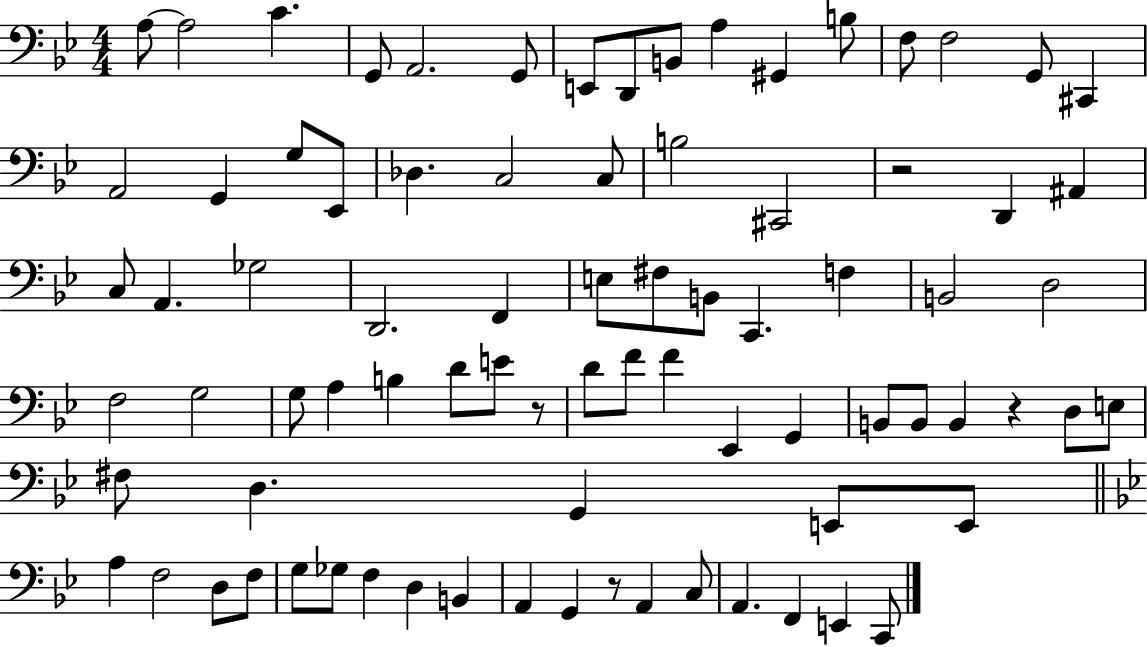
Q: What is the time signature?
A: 4/4